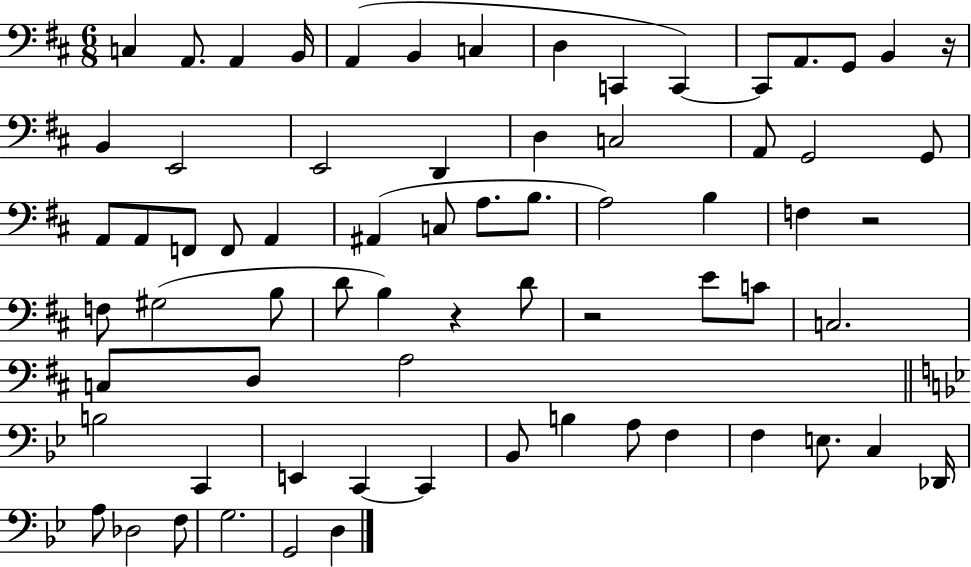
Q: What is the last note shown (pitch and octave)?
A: D3